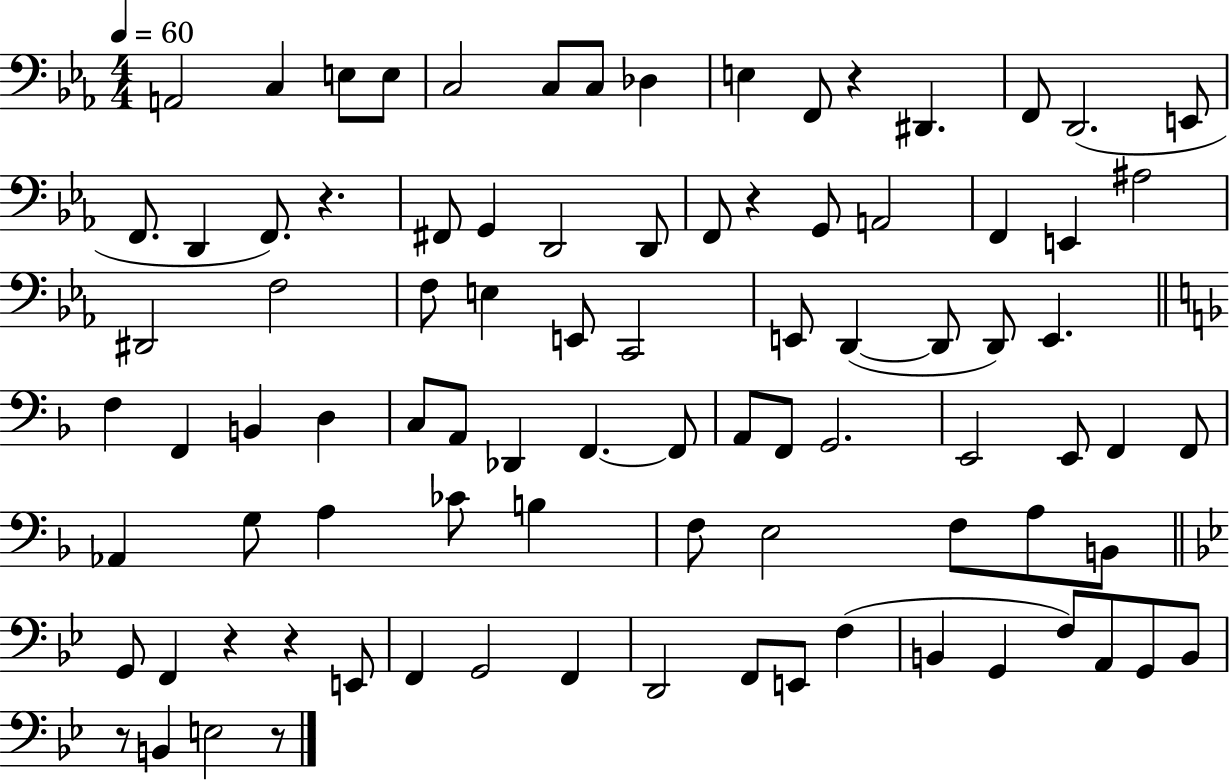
X:1
T:
M:4/4
L:1/8
Q:1/4=60
K:Eb clef=bass
=A,,4 C,2 =E, =E, | C,4 C, C, _D,2 | =E,2 F,, z2 ^D,,3 | F,, (D,,6 =E,, |
F,,3/2 D,,2 F,,3/2) z3 | ^F,, G,,2 D,,4 D,, | F,, z2 G,, =A,,4 | F,,2 =E,,2 ^A,4 |
^D,,4 F,4 | F, =E,2 =E,, C,,4 | =E,, (D,,2- D,, D,,) =E,,3 ||
K:F clef=bass
F,2 F,,2 =B,,2 D,2 | C, A,, _D,,2 F,,3- F,, | A,, F,, G,,6 | E,,4 E,, F,,2 F,, |
_A,,2 G, =A,2 _C =B,2 | F, E,4 F, A, =B,, ||
K:Gm clef=bass
G,, F,,2 z2 z2 =E,, | F,,2 G,,4 F,,2 | D,,4 F,, =E,, (F,2 | =B,,2 G,,2 F,) A,, G,, =B,, |
z =B,,2 =E,4 z |]